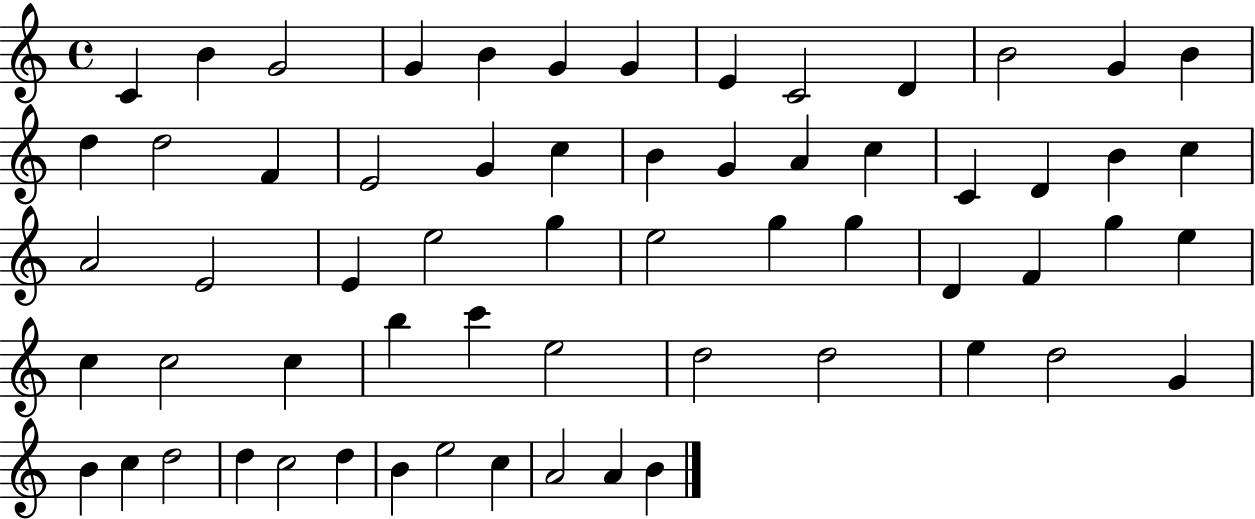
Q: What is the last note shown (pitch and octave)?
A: B4